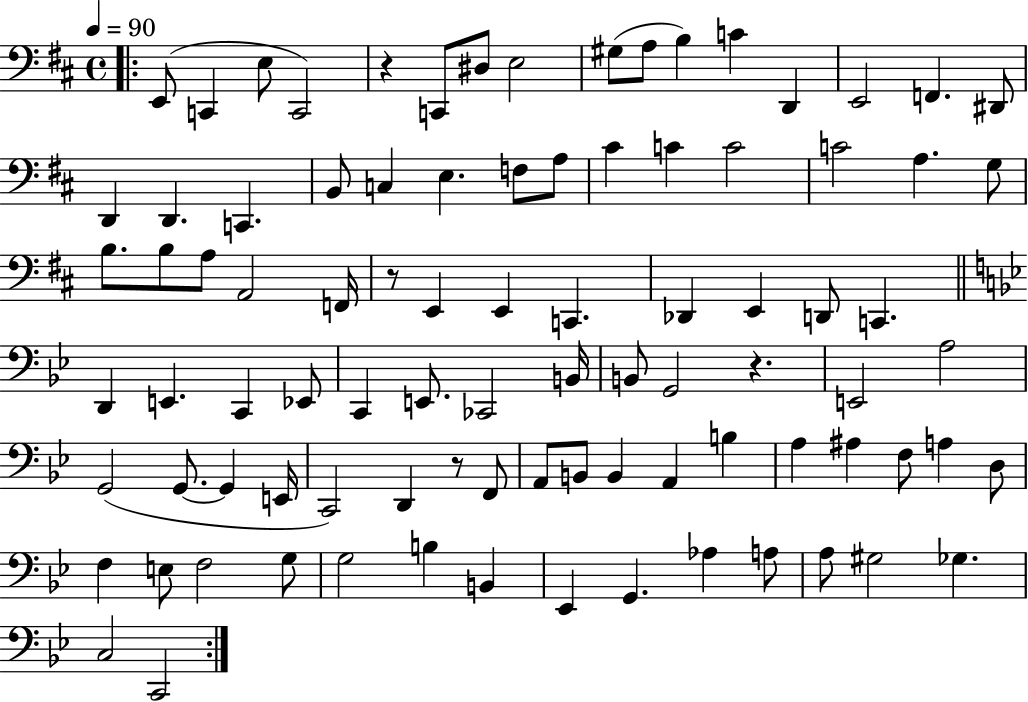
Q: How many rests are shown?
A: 4